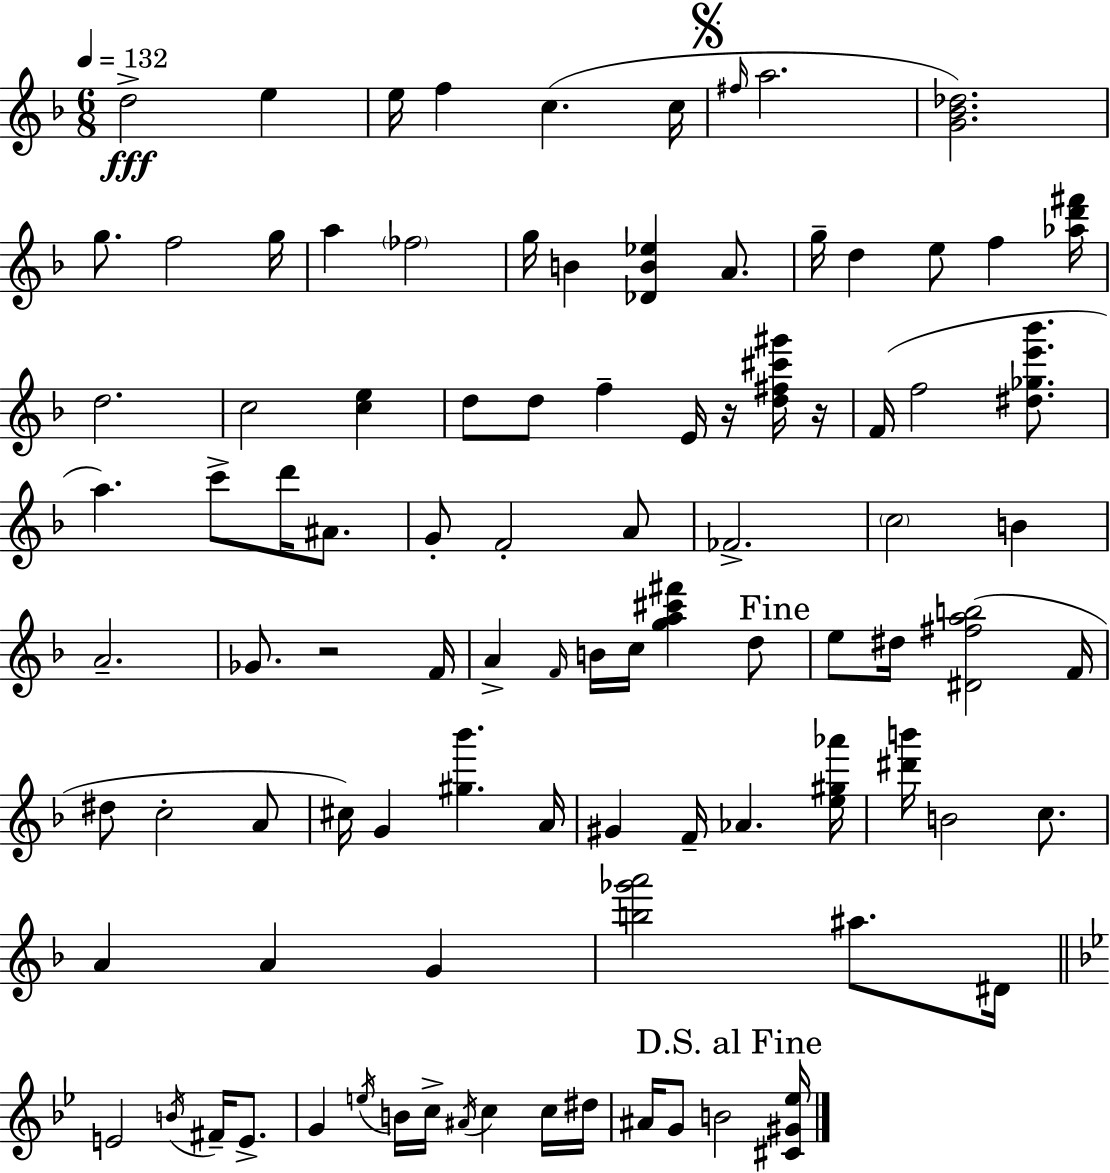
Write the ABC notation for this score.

X:1
T:
M:6/8
L:1/8
Q:1/4=132
K:F
!fff!!accent!d4 e2 | e/2 f2 (c3 c/2 !segno!| {^f/2} a6 | [GB_d]6) |
g3/2 f4 g/2 | a2 _f4 | g/2 =B2 [_D=B_e]2 A3/2 | !tenuto!g/2 d2 e f2 [_ad'^f']/2 |
d6 | c4 [ce]2 | d d !tenuto!f2 E/2 z/2 [d^f^c'^g']/2 z/2 | (F/2 f4 [^d_ge'b']3/2 |
a3) !accent!c' d'/2 ^A3/2 | .G .F4 A | !accent!_F6 | c4 =B2 |
!tenuto!A6 | _G3/2 z4 F/2 | !accent!A2 {F/2} =B/2 c/2 [ga^c'^f']2 d "^Fine"| e ^d/2 ([^D^fa=b]4 =F/2 |
^d .c4 A | ^c/2) G2 [^gb']3 A/2 | ^G2 !tenuto!F/2 _A3 [e^g_a']/2 | [^d'=b']/2 =B4 c3/2 |
A2 A2 G2 | [=b_g'a']4 ^a3/2 ^D/2 ||
K:Gm
=E4 {/=B/2} !tenuto!^F/2 !accent!=E3/2 | G2 {/=e/2} =B/2 !accent!c/2 {/^A/2} c2 c/2 ^d/2 | ^A/2 G =B4 [^C^Ge]/2 "^D.S. al Fine"|]